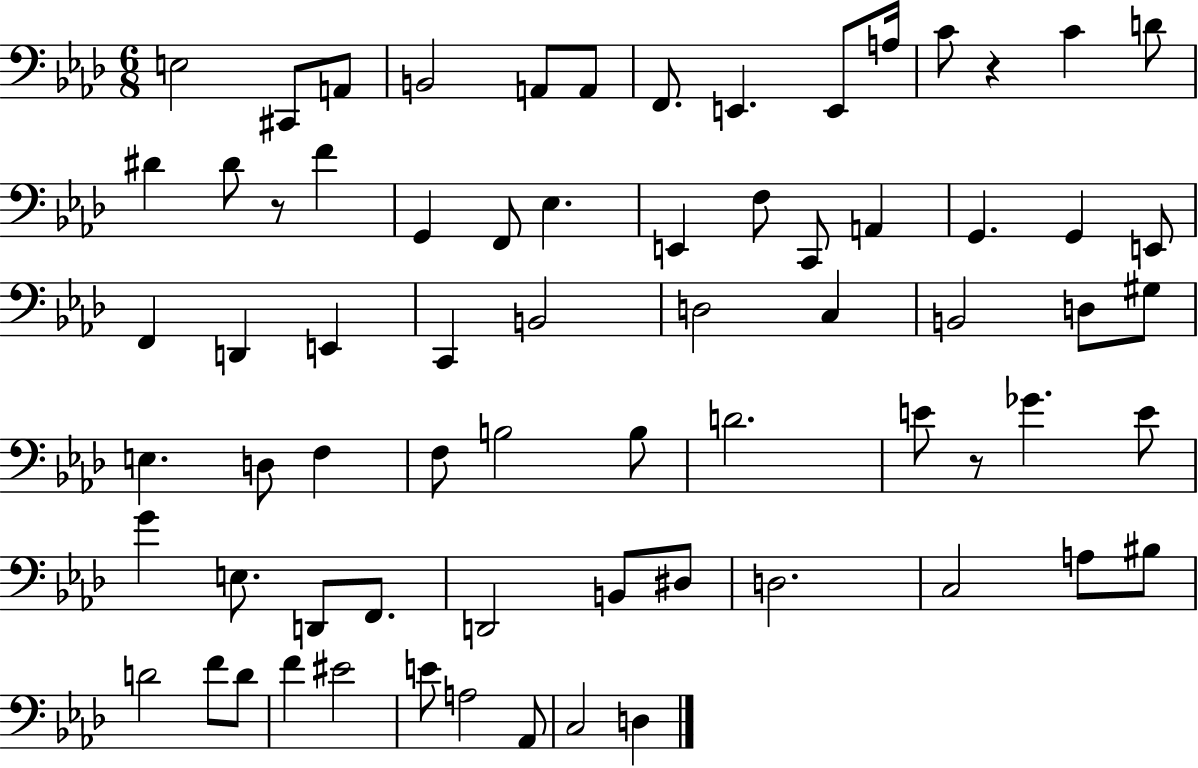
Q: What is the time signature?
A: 6/8